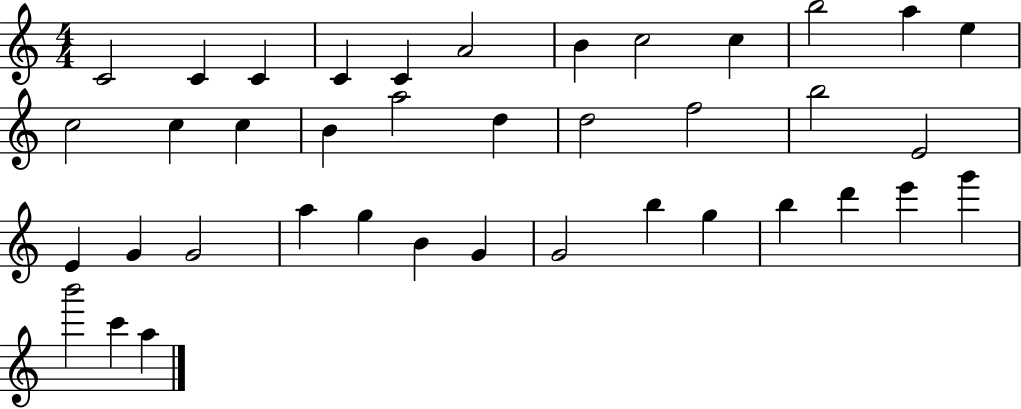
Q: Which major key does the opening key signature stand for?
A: C major